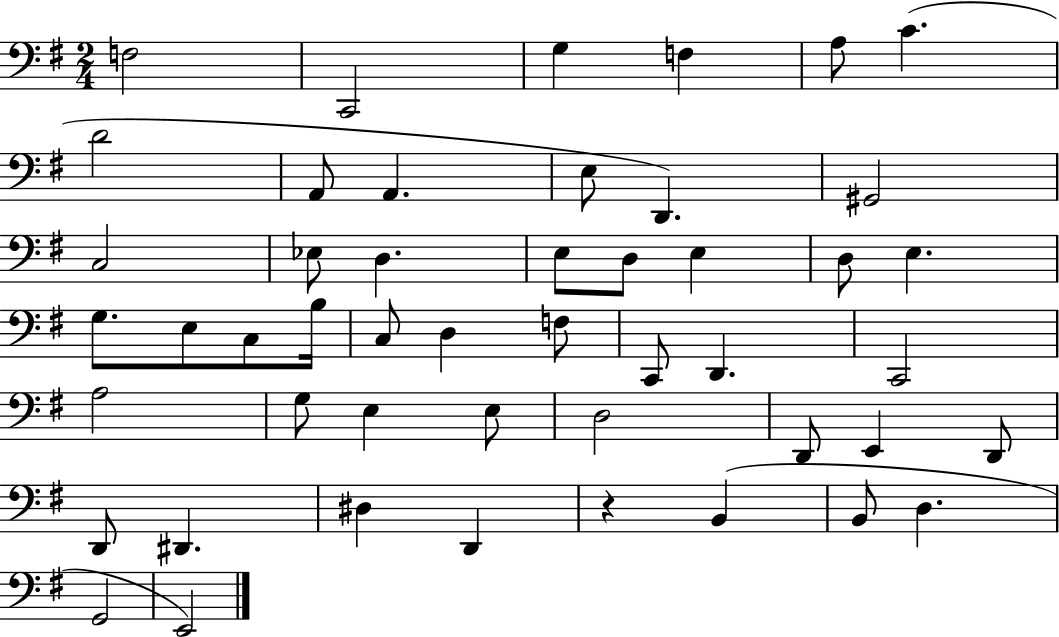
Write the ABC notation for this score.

X:1
T:
M:2/4
L:1/8
K:G clef=bass
=F,4 | C,,4 | G,2 =F,2 | A, (C3 |
D4 | A,, A,,3 | E, D,,3) | ^G,,4 |
C,4 | _E, D,3 | E, D, E,2 | D, E,3 |
G,3/2 E, C, B,/2 | C, D,2 =F, | C,, D,,3 | C,,4 |
A,4 | G, E,2 E, | D,4 | D,, E,,2 D,, |
D,, ^D,,3 | ^D,2 =D,,2 | z2 (B,,2 | B,, D,3 |
G,,4 | E,,4) |]